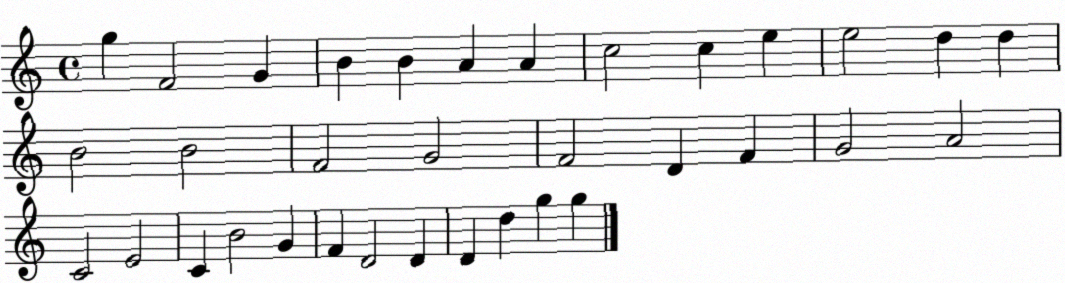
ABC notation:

X:1
T:
M:C
L:1/8
K:C
g2 F4 G2 | B2 B2 A2 A2 | c4 c2 e2 | e4 d2 d2 |
B4 B4 | F4 G4 | F4 D2 F2 | G4 A4 |
C4 E4 | C2 B4 G2 | F2 D4 D2 | D2 d2 g2 g2 |]